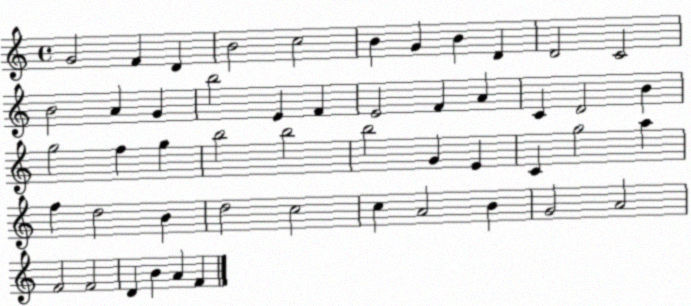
X:1
T:
M:C
L:1/8
K:C
G4 F2 D2 | B4 c4 | B2 G2 B2 D2 | D4 C4 |
B4 A2 G2 | b4 E2 F2 | E4 F2 A2 | C2 D4 B2 |
g4 f2 g2 | b4 b4 | b4 G2 E2 | C2 g4 a2 |
f2 d4 B2 | d4 c4 | c2 A4 B2 | G4 A4 |
F4 F4 | D2 B2 A2 F2 |]